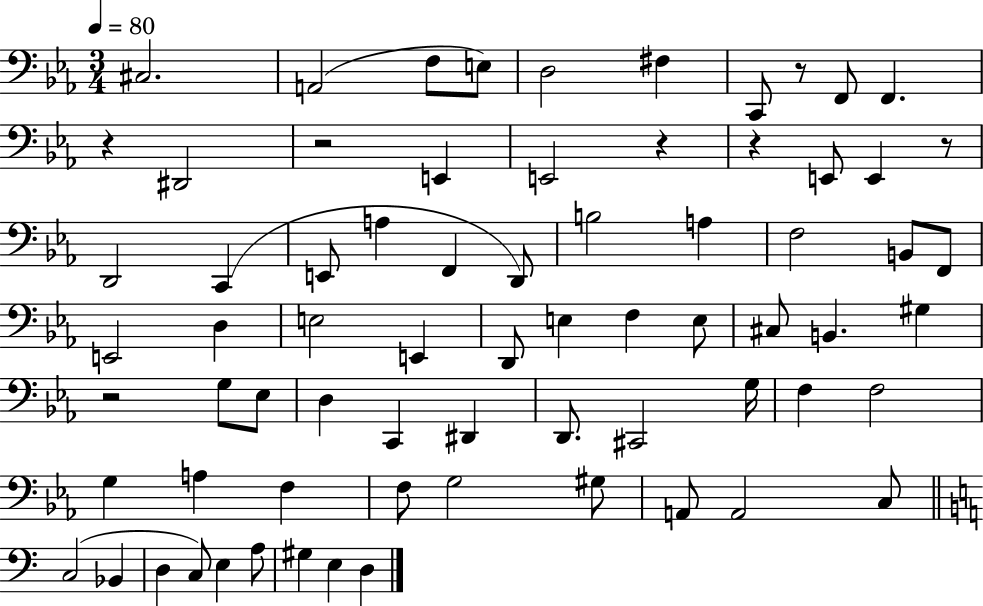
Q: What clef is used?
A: bass